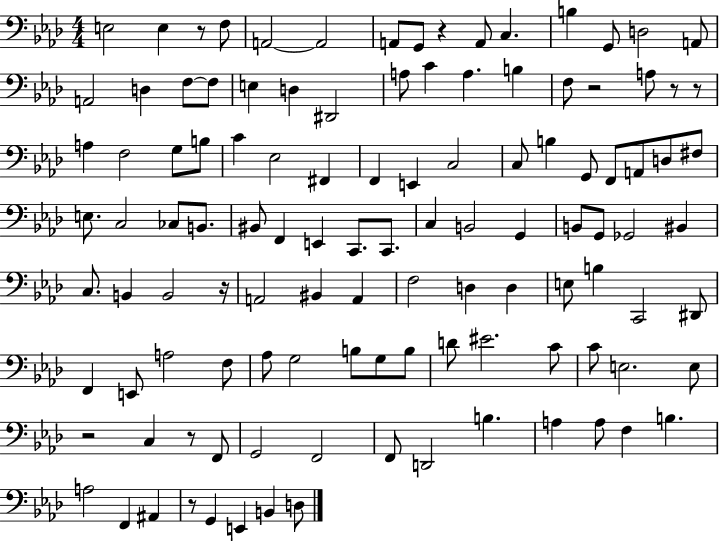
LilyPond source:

{
  \clef bass
  \numericTimeSignature
  \time 4/4
  \key aes \major
  e2 e4 r8 f8 | a,2~ a,2 | a,8 g,8 r4 a,8 c4. | b4 g,8 d2 a,8 | \break a,2 d4 f8~ f8 | e4 d4 dis,2 | a8 c'4 a4. b4 | f8 r2 a8 r8 r8 | \break a4 f2 g8 b8 | c'4 ees2 fis,4 | f,4 e,4 c2 | c8 b4 g,8 f,8 a,8 d8 fis8 | \break e8. c2 ces8 b,8. | bis,8 f,4 e,4 c,8. c,8. | c4 b,2 g,4 | b,8 g,8 ges,2 bis,4 | \break c8. b,4 b,2 r16 | a,2 bis,4 a,4 | f2 d4 d4 | e8 b4 c,2 dis,8 | \break f,4 e,8 a2 f8 | aes8 g2 b8 g8 b8 | d'8 eis'2. c'8 | c'8 e2. e8 | \break r2 c4 r8 f,8 | g,2 f,2 | f,8 d,2 b4. | a4 a8 f4 b4. | \break a2 f,4 ais,4 | r8 g,4 e,4 b,4 d8 | \bar "|."
}